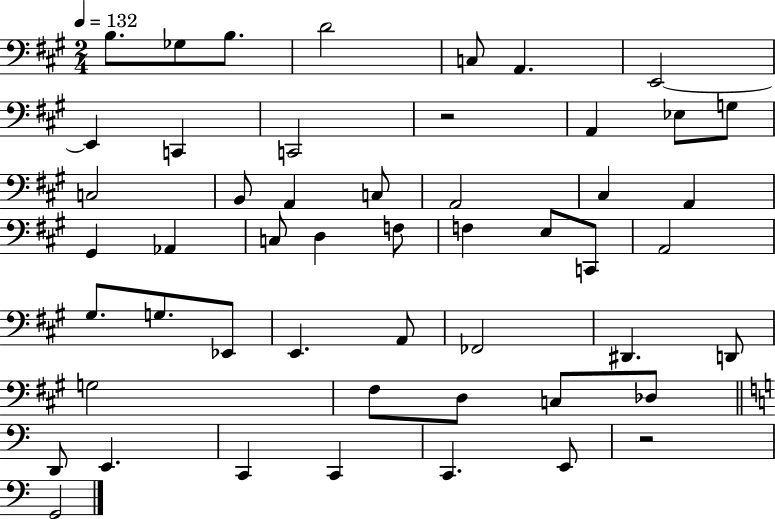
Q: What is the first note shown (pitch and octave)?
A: B3